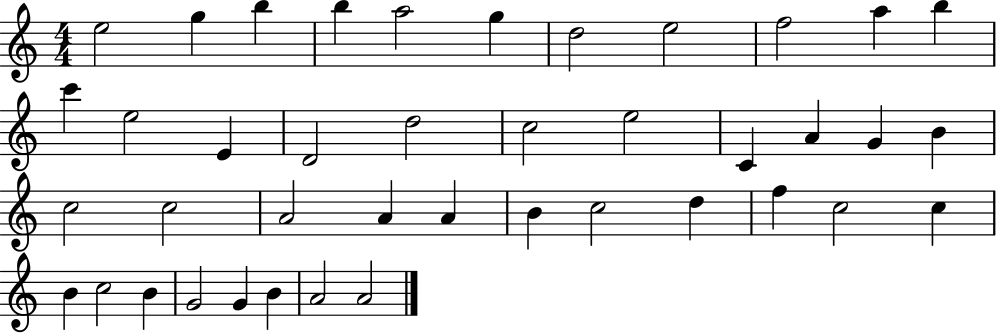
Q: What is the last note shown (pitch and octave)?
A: A4